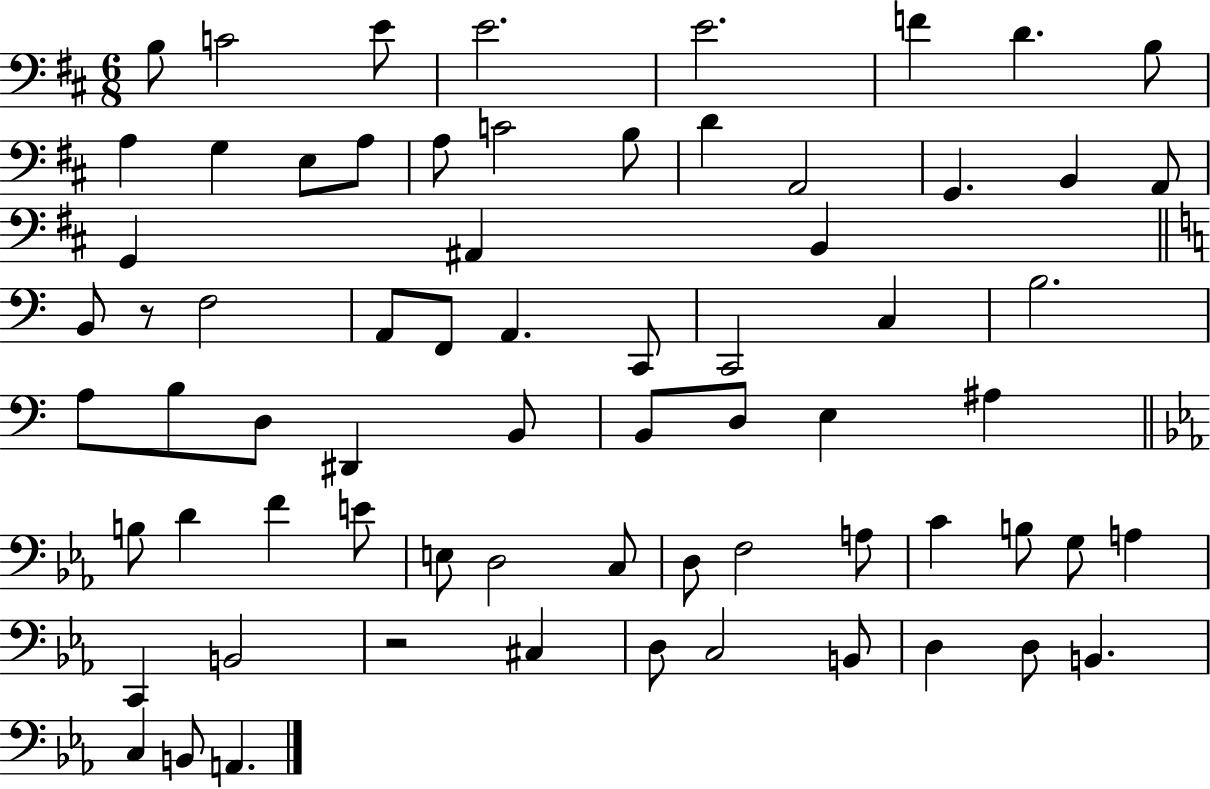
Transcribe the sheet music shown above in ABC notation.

X:1
T:
M:6/8
L:1/8
K:D clef=bass
B, =C4 E | E6 | E6 | =F2 D3 B, |
A,2 G,2 E, A, | A, =C4 B, | D2 A,,4 | G,,3 B,,2 A,, |
G,,2 ^A,,2 B,,2 ||
K:C clef=bass
B,, z F,4 | A,, F,, A,,3 C,, | C,,4 C,2 | B,6 |
A, B, D, ^D,,2 B,, | B,, D, E,2 ^A,2 ||
K:Eb clef=bass
=B, D2 F2 =E | =E, D,4 C, | D, F,4 =A, | C2 =B, G, =A,2 |
C,,2 =B,,4 | z4 ^C,2 | D, C,4 =B,, | D,2 D, =B,,3 |
C,2 =B,, =A,,3 |]